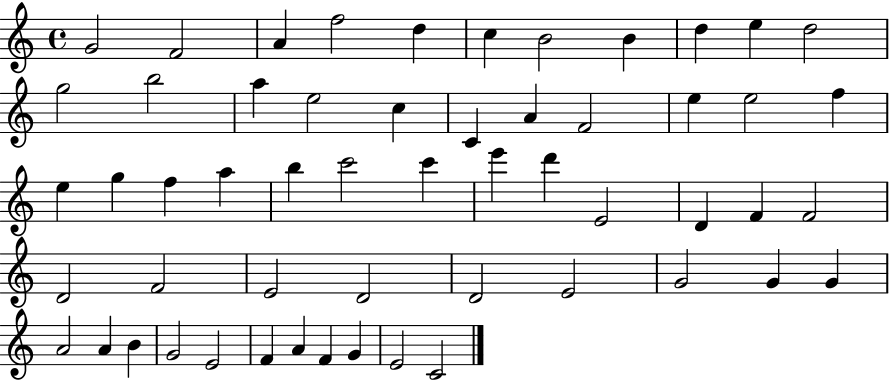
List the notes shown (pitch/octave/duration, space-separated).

G4/h F4/h A4/q F5/h D5/q C5/q B4/h B4/q D5/q E5/q D5/h G5/h B5/h A5/q E5/h C5/q C4/q A4/q F4/h E5/q E5/h F5/q E5/q G5/q F5/q A5/q B5/q C6/h C6/q E6/q D6/q E4/h D4/q F4/q F4/h D4/h F4/h E4/h D4/h D4/h E4/h G4/h G4/q G4/q A4/h A4/q B4/q G4/h E4/h F4/q A4/q F4/q G4/q E4/h C4/h